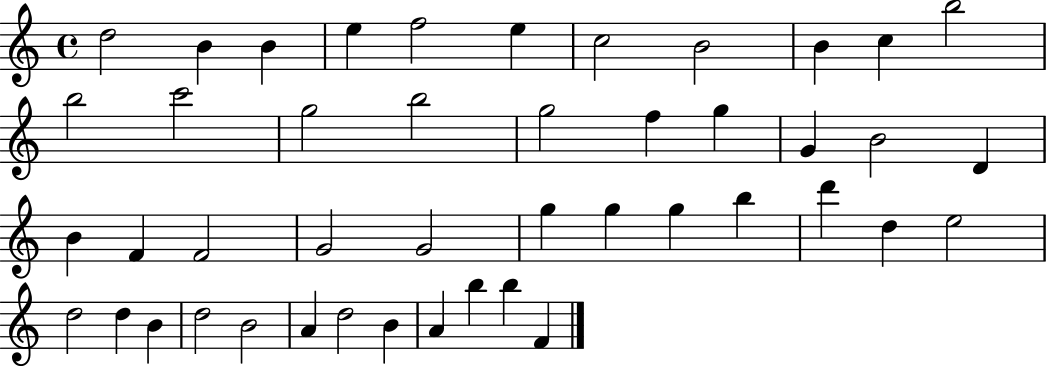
X:1
T:
M:C
L:1/8
K:C
d4 B2 B2 | e2 f4 e2 | c4 B4 | B2 c2 b4 |
b4 c'4 | g4 b4 | g4 f2 g2 | G2 B4 D2 |
B2 F2 F4 | G4 G4 | g2 g2 g2 b2 | d'2 d2 e4 |
d4 d2 B2 | d4 B4 | A2 d4 B2 | A2 b2 b2 F2 |]